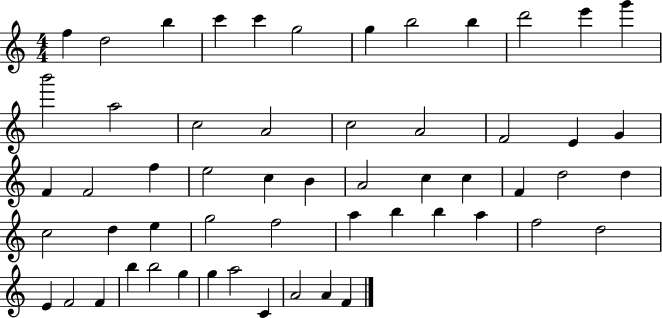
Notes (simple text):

F5/q D5/h B5/q C6/q C6/q G5/h G5/q B5/h B5/q D6/h E6/q G6/q B6/h A5/h C5/h A4/h C5/h A4/h F4/h E4/q G4/q F4/q F4/h F5/q E5/h C5/q B4/q A4/h C5/q C5/q F4/q D5/h D5/q C5/h D5/q E5/q G5/h F5/h A5/q B5/q B5/q A5/q F5/h D5/h E4/q F4/h F4/q B5/q B5/h G5/q G5/q A5/h C4/q A4/h A4/q F4/q